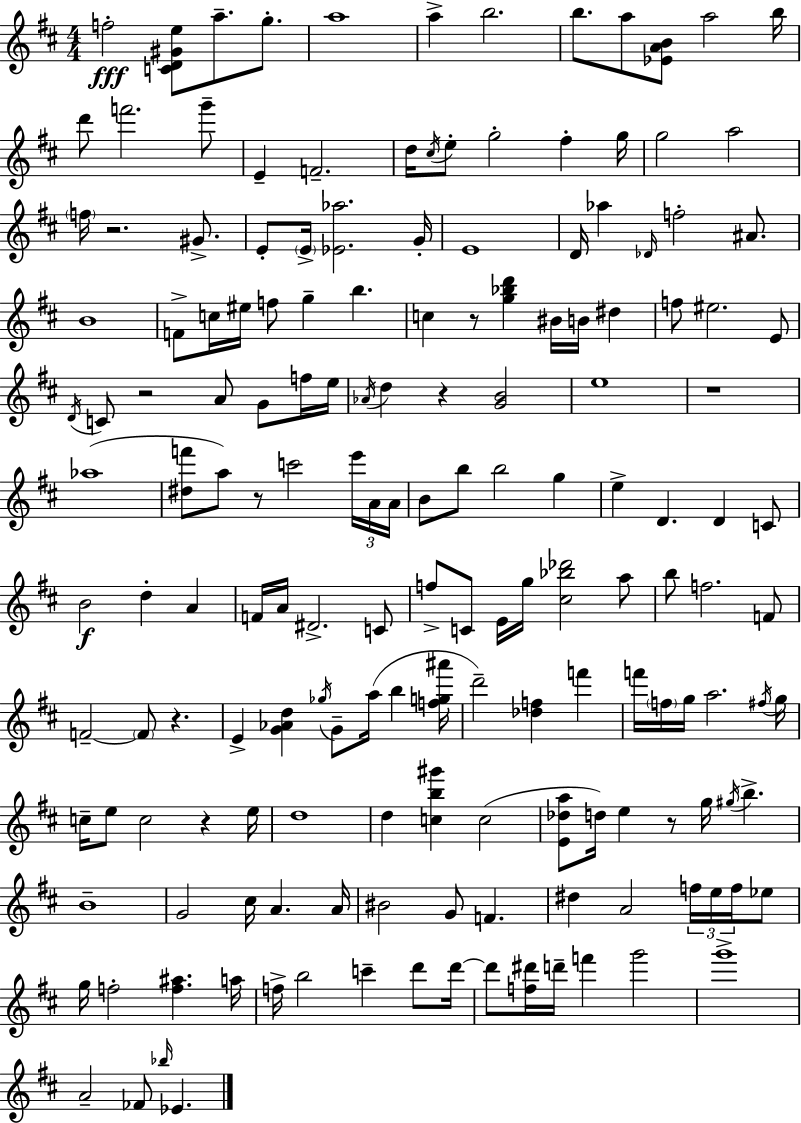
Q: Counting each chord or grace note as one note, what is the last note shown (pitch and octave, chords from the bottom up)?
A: Eb4